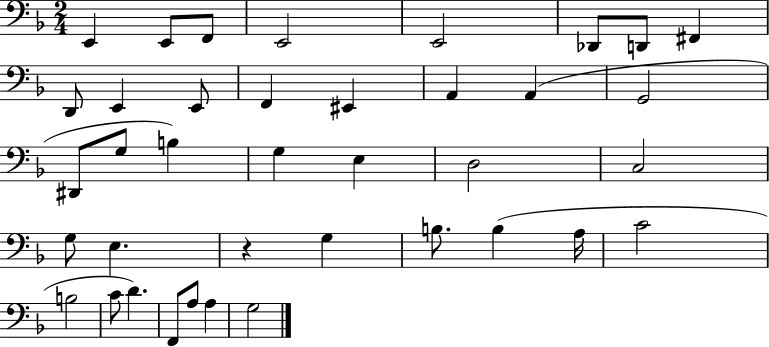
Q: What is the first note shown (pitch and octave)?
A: E2